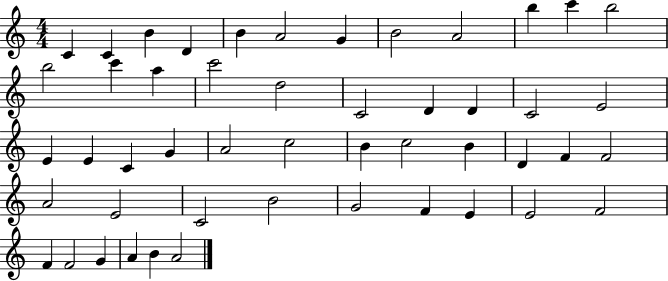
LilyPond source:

{
  \clef treble
  \numericTimeSignature
  \time 4/4
  \key c \major
  c'4 c'4 b'4 d'4 | b'4 a'2 g'4 | b'2 a'2 | b''4 c'''4 b''2 | \break b''2 c'''4 a''4 | c'''2 d''2 | c'2 d'4 d'4 | c'2 e'2 | \break e'4 e'4 c'4 g'4 | a'2 c''2 | b'4 c''2 b'4 | d'4 f'4 f'2 | \break a'2 e'2 | c'2 b'2 | g'2 f'4 e'4 | e'2 f'2 | \break f'4 f'2 g'4 | a'4 b'4 a'2 | \bar "|."
}